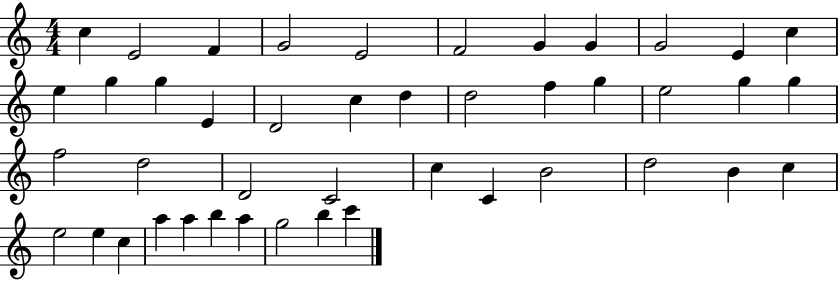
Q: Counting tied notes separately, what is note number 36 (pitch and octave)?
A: E5